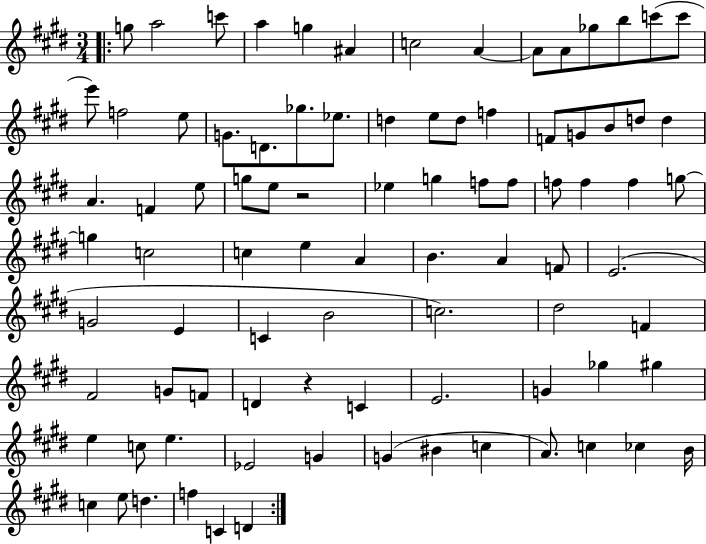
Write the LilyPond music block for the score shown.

{
  \clef treble
  \numericTimeSignature
  \time 3/4
  \key e \major
  \repeat volta 2 { \bar ".|:" g''8 a''2 c'''8 | a''4 g''4 ais'4 | c''2 a'4~ | a'8 a'8 ges''8 b''8 c'''8( c'''8 | \break e'''8) f''2 e''8 | g'8. d'8. ges''8. ees''8. | d''4 e''8 d''8 f''4 | f'8 g'8 b'8 d''8 d''4 | \break a'4. f'4 e''8 | g''8 e''8 r2 | ees''4 g''4 f''8 f''8 | f''8 f''4 f''4 g''8~ | \break g''4 c''2 | c''4 e''4 a'4 | b'4. a'4 f'8 | e'2.( | \break g'2 e'4 | c'4 b'2 | c''2.) | dis''2 f'4 | \break fis'2 g'8 f'8 | d'4 r4 c'4 | e'2. | g'4 ges''4 gis''4 | \break e''4 c''8 e''4. | ees'2 g'4 | g'4( bis'4 c''4 | a'8.) c''4 ces''4 b'16 | \break c''4 e''8 d''4. | f''4 c'4 d'4 | }
}